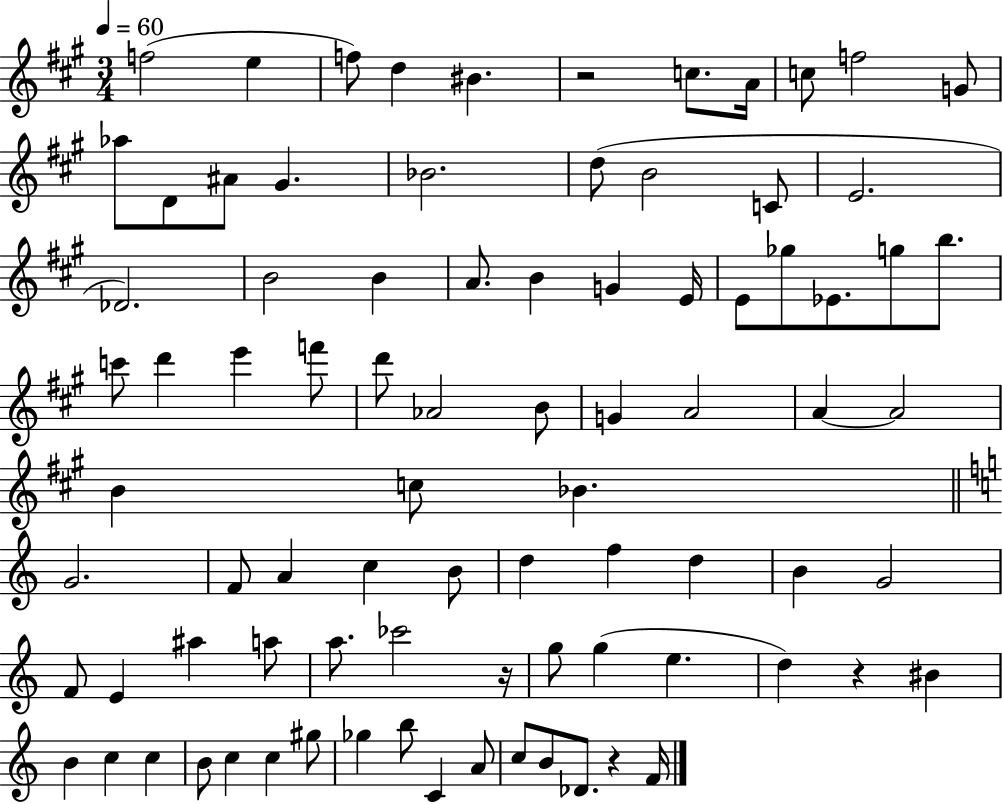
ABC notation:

X:1
T:
M:3/4
L:1/8
Q:1/4=60
K:A
(=f4 e2 | =f) d2 ^B3 | z4 =c3/2 A/2 | =c =f4 =G |
_a D ^A G3 | _B6 | (d B4 =C | E6 |
_D6) | B4 B2 | A3/2 B2 =G2 E/2 | E _g _E3/2 =g b3/2 |
=c' d'2 e'2 =f' | d' _A4 B | =G2 A4 | A2- A4 |
B2 =c _B3 ||
K:Am
G6 | F A2 c2 B | d2 f2 d2 | B2 G4 |
F E2 ^a2 =a | a3/2 _c'4 z/2 | g (g2 e3 | d2) z2 ^B2 |
B2 c2 c2 | B c2 c2 ^g | _g2 b C2 A | c B _D3/2 z2 F/2 |]